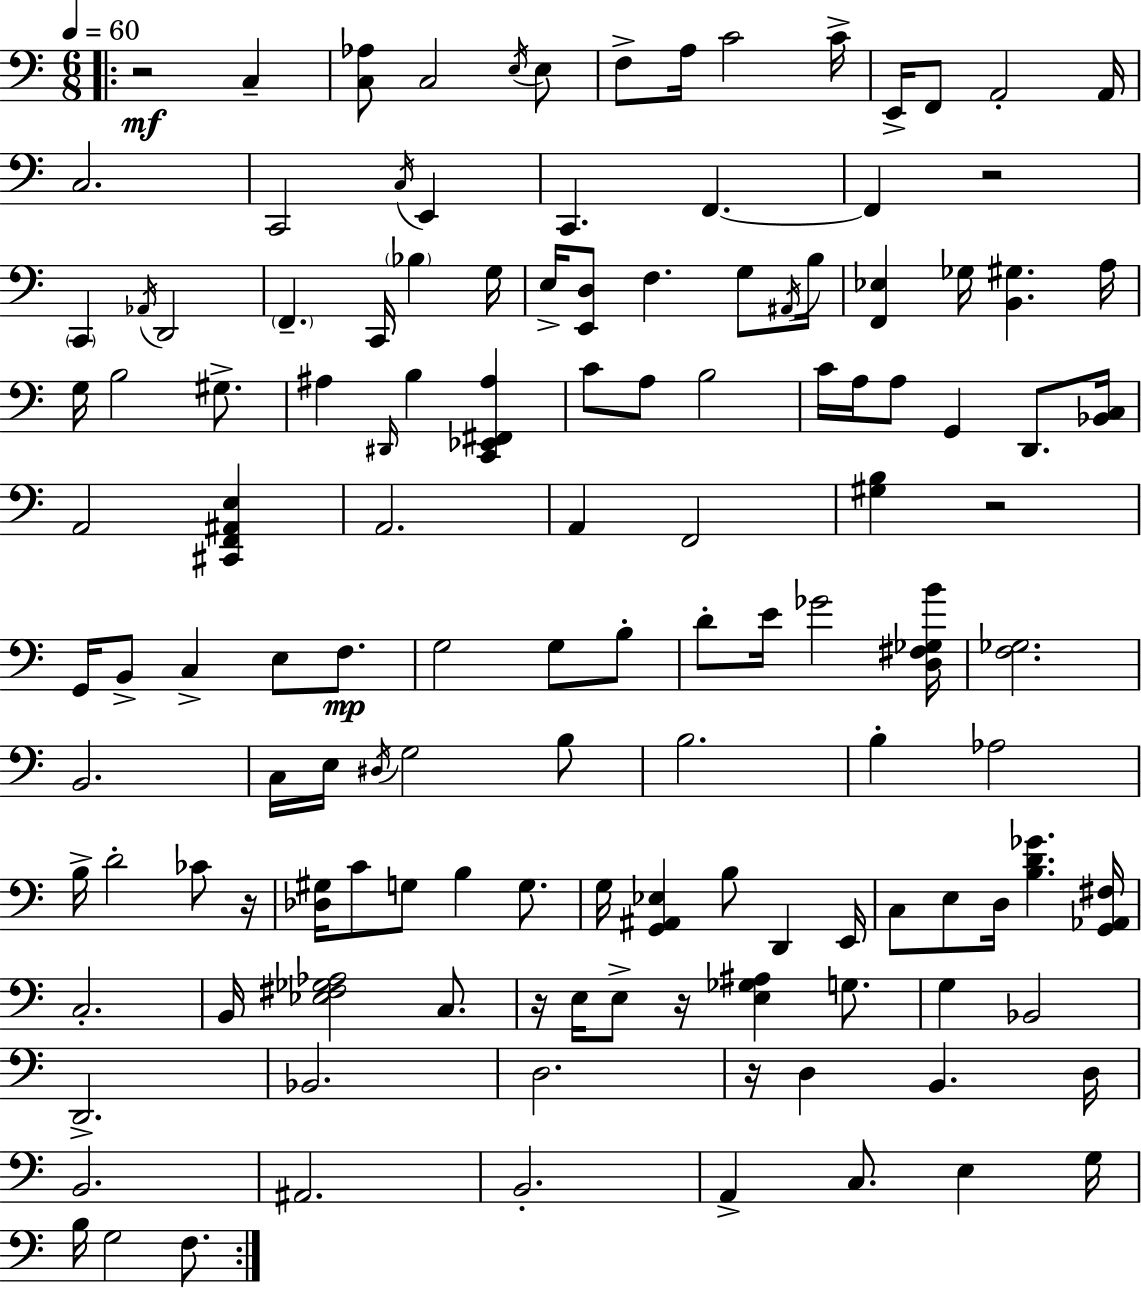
{
  \clef bass
  \numericTimeSignature
  \time 6/8
  \key a \minor
  \tempo 4 = 60
  \repeat volta 2 { \bar ".|:" r2\mf c4-- | <c aes>8 c2 \acciaccatura { e16 } e8 | f8-> a16 c'2 c'16-> | e,16-> f,8 a,2-. a,16 | \break c2. | c,2 \acciaccatura { c16 } e,4 | c,4. f,4.~ | f,4 r2 | \break \parenthesize c,4 \acciaccatura { aes,16 } d,2 | \parenthesize f,4.-- c,16 \parenthesize bes4 g16 | e16-> <e, d>8 f4. g8 \acciaccatura { ais,16 } b16 | <f, ees>4 ges16 <b, gis>4. a16 | \break g16 b2 gis8.-> | ais4 \grace { dis,16 } b4 <c, ees, fis, ais>4 | c'8 a8 b2 | c'16 a16 a8 g,4 d,8. <bes, c>16 | \break a,2 <cis, f, ais, e>4 | a,2. | a,4 f,2 | <gis b>4 r2 | \break g,16 b,8-> c4-> e8 f8.\mp | g2 g8 b8-. | d'8-. e'16 ges'2 <d fis ges b'>16 | <f ges>2. | \break b,2. | c16 e16 \acciaccatura { dis16 } g2 b8 | b2. | b4-. aes2 | \break b16-> d'2-. ces'8 r16 | <des gis>16 c'8 g8 b4 g8. | g16 <g, ais, ees>4 b8 d,4 e,16 | c8 e8 d16 <b d' ges'>4. <g, aes, fis>16 | \break c2.-. | b,16 <ees fis ges aes>2 c8. | r16 e16 e8-> r16 <e ges ais>4 g8. | g4 bes,2 | \break d,2.-> | bes,2. | d2. | r16 d4 b,4. d16 | \break b,2. | ais,2. | b,2.-. | a,4-> c8. e4 g16 | \break b16 g2 f8. | }
}